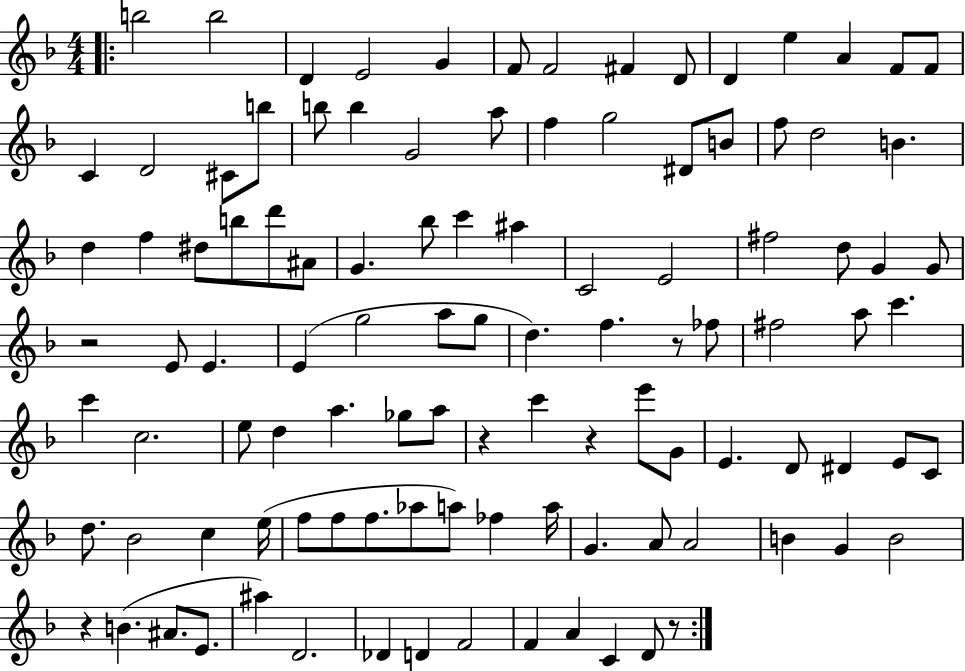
{
  \clef treble
  \numericTimeSignature
  \time 4/4
  \key f \major
  \repeat volta 2 { \bar ".|:" b''2 b''2 | d'4 e'2 g'4 | f'8 f'2 fis'4 d'8 | d'4 e''4 a'4 f'8 f'8 | \break c'4 d'2 cis'8 b''8 | b''8 b''4 g'2 a''8 | f''4 g''2 dis'8 b'8 | f''8 d''2 b'4. | \break d''4 f''4 dis''8 b''8 d'''8 ais'8 | g'4. bes''8 c'''4 ais''4 | c'2 e'2 | fis''2 d''8 g'4 g'8 | \break r2 e'8 e'4. | e'4( g''2 a''8 g''8 | d''4.) f''4. r8 fes''8 | fis''2 a''8 c'''4. | \break c'''4 c''2. | e''8 d''4 a''4. ges''8 a''8 | r4 c'''4 r4 e'''8 g'8 | e'4. d'8 dis'4 e'8 c'8 | \break d''8. bes'2 c''4 e''16( | f''8 f''8 f''8. aes''8 a''8) fes''4 a''16 | g'4. a'8 a'2 | b'4 g'4 b'2 | \break r4 b'4.( ais'8. e'8. | ais''4) d'2. | des'4 d'4 f'2 | f'4 a'4 c'4 d'8 r8 | \break }
}